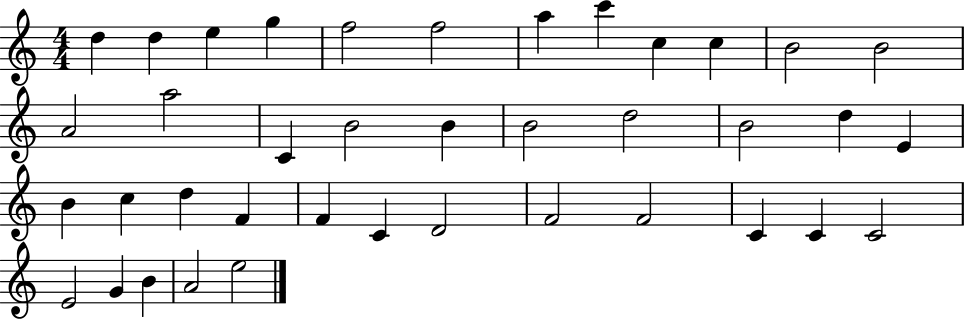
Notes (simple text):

D5/q D5/q E5/q G5/q F5/h F5/h A5/q C6/q C5/q C5/q B4/h B4/h A4/h A5/h C4/q B4/h B4/q B4/h D5/h B4/h D5/q E4/q B4/q C5/q D5/q F4/q F4/q C4/q D4/h F4/h F4/h C4/q C4/q C4/h E4/h G4/q B4/q A4/h E5/h